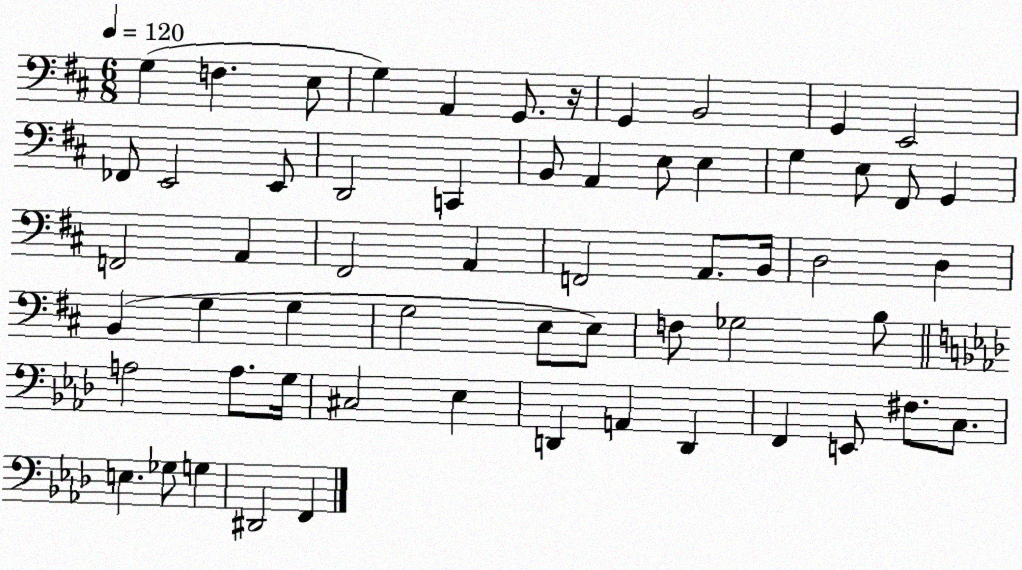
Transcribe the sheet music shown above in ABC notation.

X:1
T:
M:6/8
L:1/8
Q:1/4=120
K:D clef=bass
(G,2 =F,3 E, | G,2) A,,2 G,,3/2 z/2 | G,,2 B,,4 | G,,2 E,,4 |
_F,, E,,4 E,, | D,,4 =C,,2 | B,, A,,2 E, E,2 | G,2 E, F,, G,,2 |
=F,,4 A,,2 | F,,4 A,,2 | =F,,4 A,,3/2 B,,/2 | D,4 D,2 |
(B,,2 G,2 G,2 | G,4 E, E,) | =F, _G,4 B, ||
K:Ab clef=bass
=A,4 =A,3/2 G,/2 | ^C,4 E,2 | =D,,2 =A,,2 =D,,2 | F,,2 =E,, ^F,3/2 C,3/2 |
=E,3 _G, =G,2 | ^D,,4 F,,2 |]